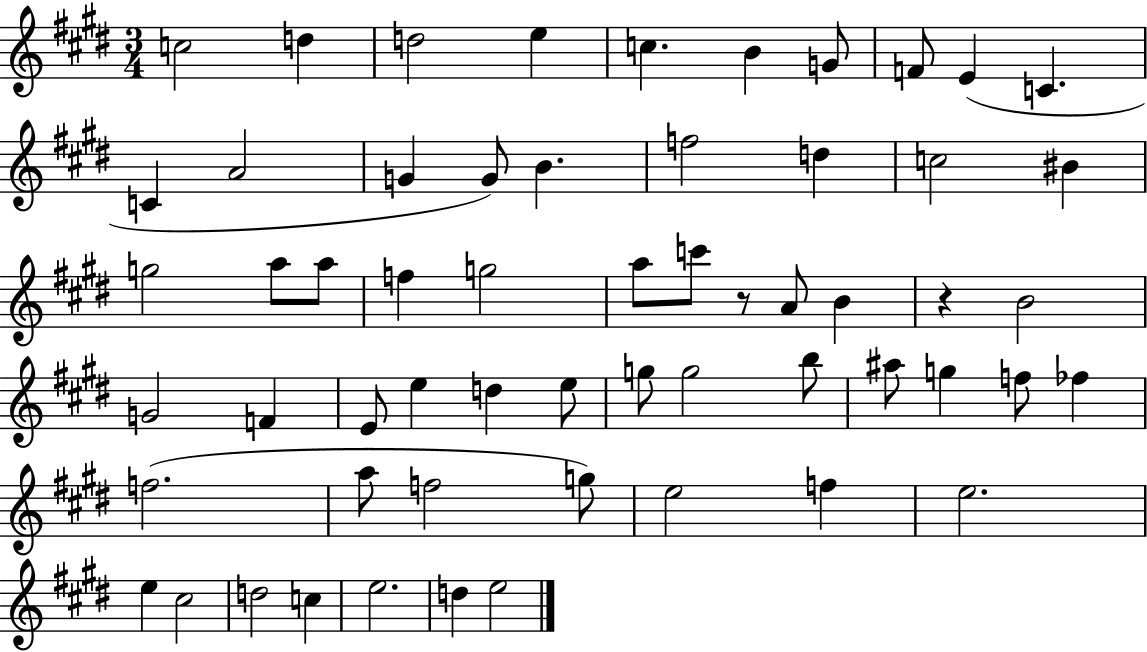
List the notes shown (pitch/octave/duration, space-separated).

C5/h D5/q D5/h E5/q C5/q. B4/q G4/e F4/e E4/q C4/q. C4/q A4/h G4/q G4/e B4/q. F5/h D5/q C5/h B#4/q G5/h A5/e A5/e F5/q G5/h A5/e C6/e R/e A4/e B4/q R/q B4/h G4/h F4/q E4/e E5/q D5/q E5/e G5/e G5/h B5/e A#5/e G5/q F5/e Fb5/q F5/h. A5/e F5/h G5/e E5/h F5/q E5/h. E5/q C#5/h D5/h C5/q E5/h. D5/q E5/h